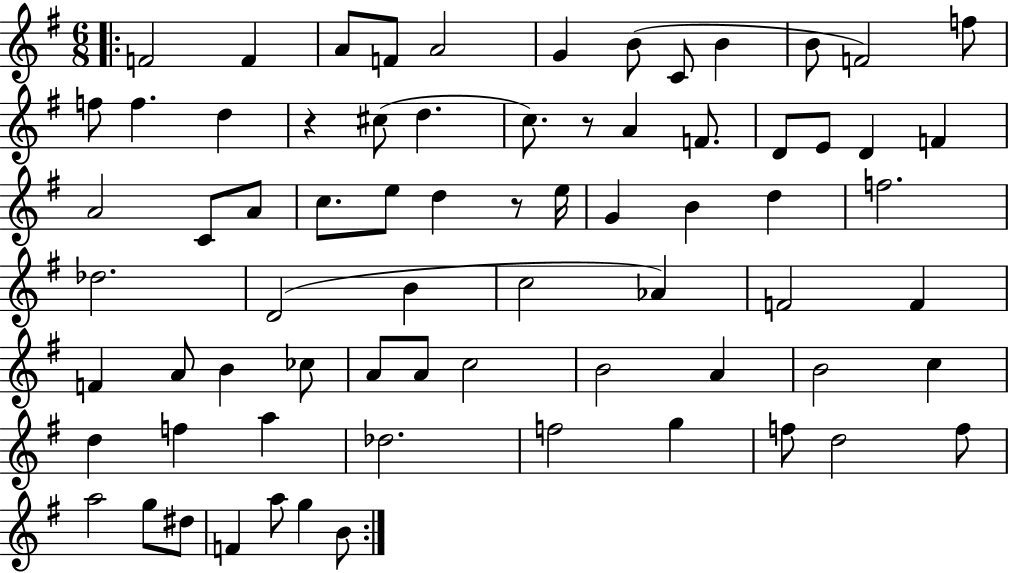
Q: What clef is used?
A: treble